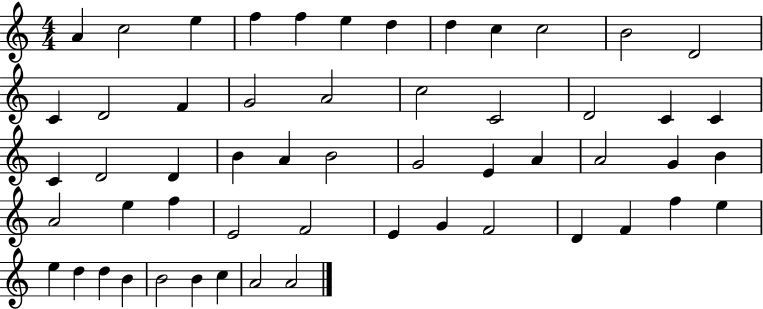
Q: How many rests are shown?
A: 0